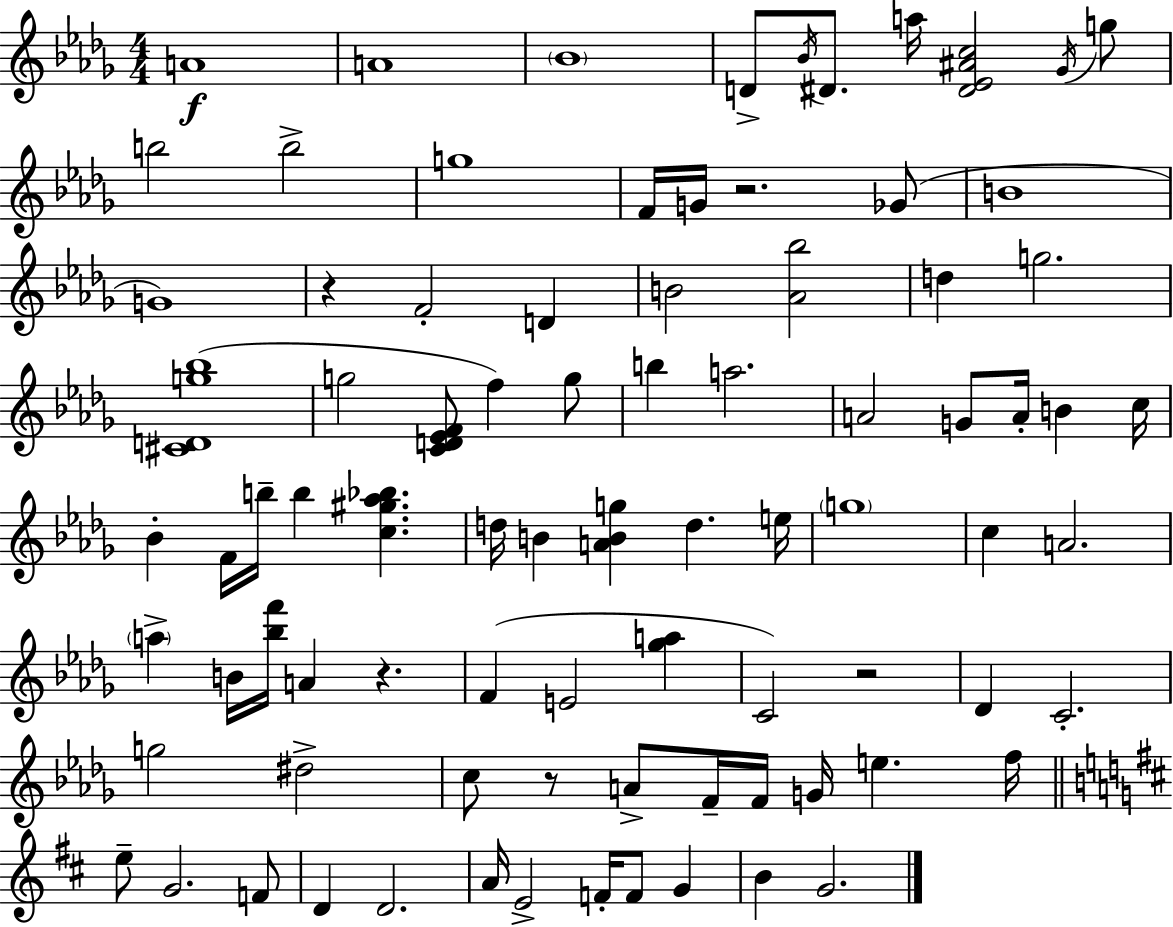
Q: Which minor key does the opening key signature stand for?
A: Bb minor